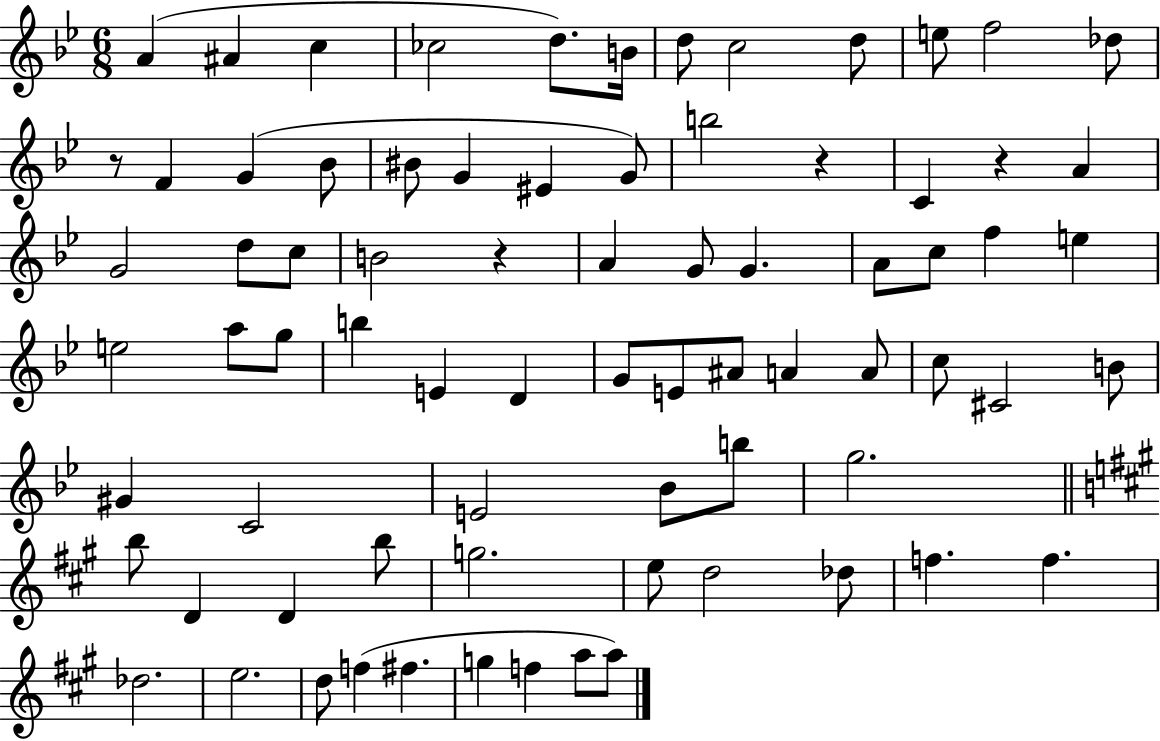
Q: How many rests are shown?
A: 4